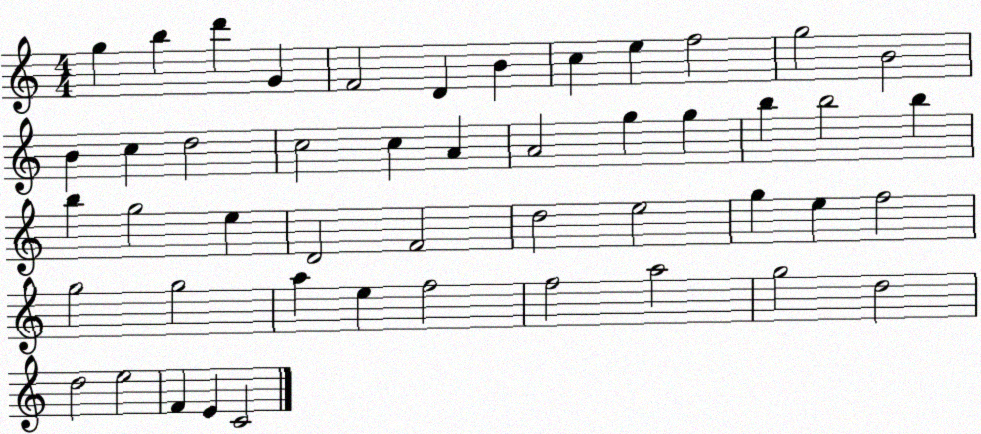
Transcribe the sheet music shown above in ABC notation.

X:1
T:
M:4/4
L:1/8
K:C
g2 b2 d'2 G2 | F4 D2 B2 | c2 e2 f4 | g4 B4 |
B2 c2 d4 | c4 c2 A2 | A4 g2 g2 | b2 b4 b2 |
b2 g4 e2 | D4 F4 | d4 e4 | g2 e2 f4 |
g4 g4 | a2 e2 f4 | f4 a4 | g4 d4 |
d4 e4 | F2 E2 C4 |]